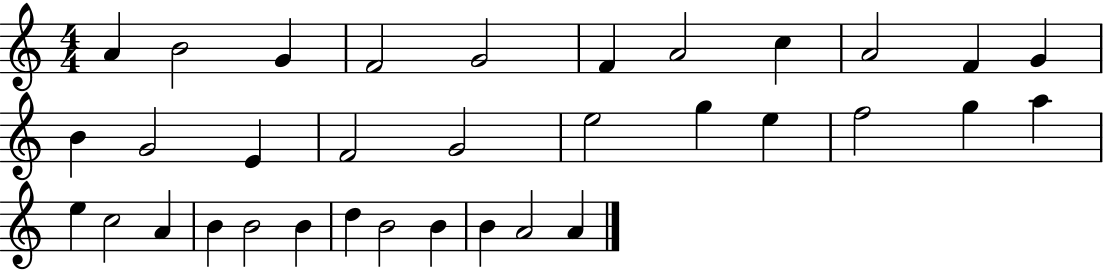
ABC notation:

X:1
T:
M:4/4
L:1/8
K:C
A2 B4 G2 | F4 G4 | F2 A4 c2 | A4 F2 G2 |
B2 G4 E2 | F4 G4 | e4 g2 e2 | f4 g2 a2 |
e2 c4 A2 | B2 B4 B2 | d2 B4 B2 | B2 A4 A2 |]